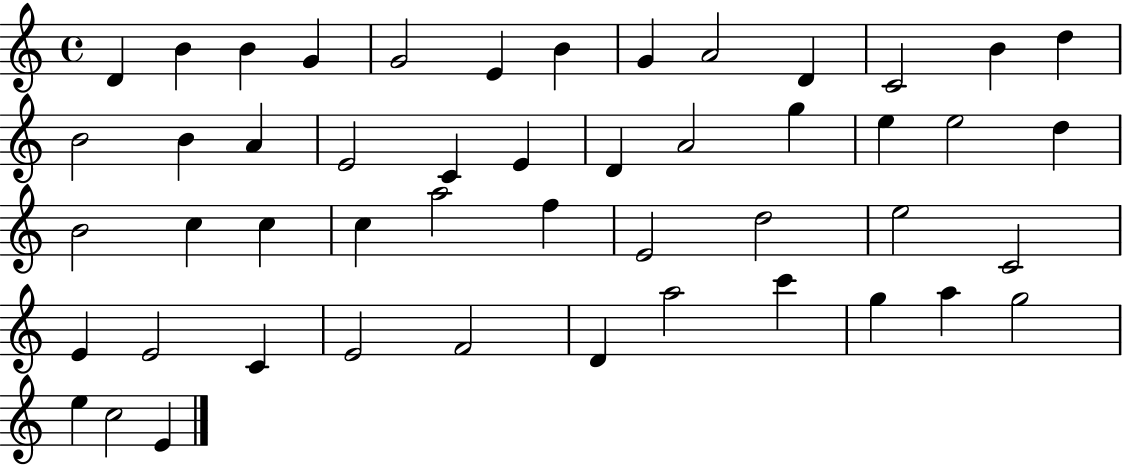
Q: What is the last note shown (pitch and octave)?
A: E4